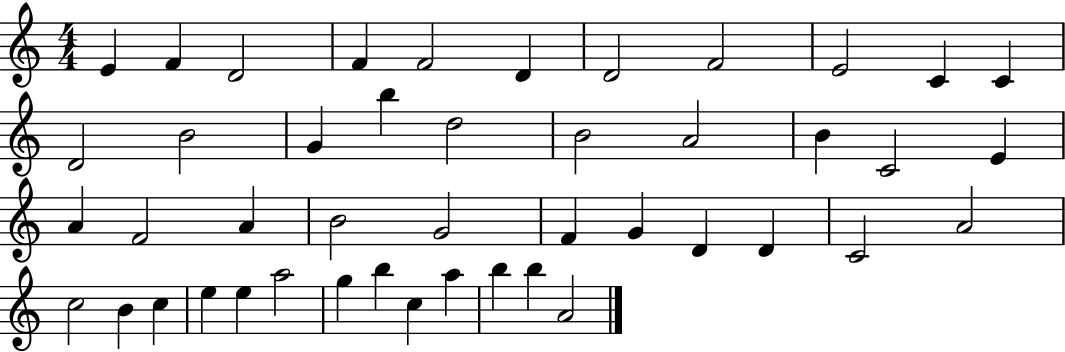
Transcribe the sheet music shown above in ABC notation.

X:1
T:
M:4/4
L:1/8
K:C
E2 F2 D4 | F2 F4 D2 | D4 F4 | E4 C2 C2 |
D4 B4 | G2 b2 d4 | B4 A4 | B2 C4 E2 |
A2 F4 A2 | B4 G4 | F2 G2 D2 D2 | C4 A4 |
c4 B2 c2 | e2 e2 a4 | g2 b2 c2 a2 | b2 b2 A4 |]